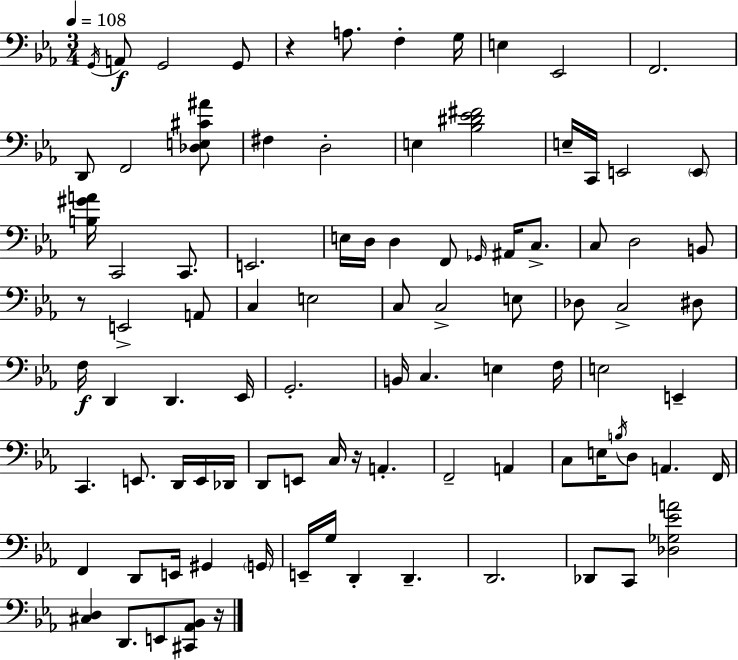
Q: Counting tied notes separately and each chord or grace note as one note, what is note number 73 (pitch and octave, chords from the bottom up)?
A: F2